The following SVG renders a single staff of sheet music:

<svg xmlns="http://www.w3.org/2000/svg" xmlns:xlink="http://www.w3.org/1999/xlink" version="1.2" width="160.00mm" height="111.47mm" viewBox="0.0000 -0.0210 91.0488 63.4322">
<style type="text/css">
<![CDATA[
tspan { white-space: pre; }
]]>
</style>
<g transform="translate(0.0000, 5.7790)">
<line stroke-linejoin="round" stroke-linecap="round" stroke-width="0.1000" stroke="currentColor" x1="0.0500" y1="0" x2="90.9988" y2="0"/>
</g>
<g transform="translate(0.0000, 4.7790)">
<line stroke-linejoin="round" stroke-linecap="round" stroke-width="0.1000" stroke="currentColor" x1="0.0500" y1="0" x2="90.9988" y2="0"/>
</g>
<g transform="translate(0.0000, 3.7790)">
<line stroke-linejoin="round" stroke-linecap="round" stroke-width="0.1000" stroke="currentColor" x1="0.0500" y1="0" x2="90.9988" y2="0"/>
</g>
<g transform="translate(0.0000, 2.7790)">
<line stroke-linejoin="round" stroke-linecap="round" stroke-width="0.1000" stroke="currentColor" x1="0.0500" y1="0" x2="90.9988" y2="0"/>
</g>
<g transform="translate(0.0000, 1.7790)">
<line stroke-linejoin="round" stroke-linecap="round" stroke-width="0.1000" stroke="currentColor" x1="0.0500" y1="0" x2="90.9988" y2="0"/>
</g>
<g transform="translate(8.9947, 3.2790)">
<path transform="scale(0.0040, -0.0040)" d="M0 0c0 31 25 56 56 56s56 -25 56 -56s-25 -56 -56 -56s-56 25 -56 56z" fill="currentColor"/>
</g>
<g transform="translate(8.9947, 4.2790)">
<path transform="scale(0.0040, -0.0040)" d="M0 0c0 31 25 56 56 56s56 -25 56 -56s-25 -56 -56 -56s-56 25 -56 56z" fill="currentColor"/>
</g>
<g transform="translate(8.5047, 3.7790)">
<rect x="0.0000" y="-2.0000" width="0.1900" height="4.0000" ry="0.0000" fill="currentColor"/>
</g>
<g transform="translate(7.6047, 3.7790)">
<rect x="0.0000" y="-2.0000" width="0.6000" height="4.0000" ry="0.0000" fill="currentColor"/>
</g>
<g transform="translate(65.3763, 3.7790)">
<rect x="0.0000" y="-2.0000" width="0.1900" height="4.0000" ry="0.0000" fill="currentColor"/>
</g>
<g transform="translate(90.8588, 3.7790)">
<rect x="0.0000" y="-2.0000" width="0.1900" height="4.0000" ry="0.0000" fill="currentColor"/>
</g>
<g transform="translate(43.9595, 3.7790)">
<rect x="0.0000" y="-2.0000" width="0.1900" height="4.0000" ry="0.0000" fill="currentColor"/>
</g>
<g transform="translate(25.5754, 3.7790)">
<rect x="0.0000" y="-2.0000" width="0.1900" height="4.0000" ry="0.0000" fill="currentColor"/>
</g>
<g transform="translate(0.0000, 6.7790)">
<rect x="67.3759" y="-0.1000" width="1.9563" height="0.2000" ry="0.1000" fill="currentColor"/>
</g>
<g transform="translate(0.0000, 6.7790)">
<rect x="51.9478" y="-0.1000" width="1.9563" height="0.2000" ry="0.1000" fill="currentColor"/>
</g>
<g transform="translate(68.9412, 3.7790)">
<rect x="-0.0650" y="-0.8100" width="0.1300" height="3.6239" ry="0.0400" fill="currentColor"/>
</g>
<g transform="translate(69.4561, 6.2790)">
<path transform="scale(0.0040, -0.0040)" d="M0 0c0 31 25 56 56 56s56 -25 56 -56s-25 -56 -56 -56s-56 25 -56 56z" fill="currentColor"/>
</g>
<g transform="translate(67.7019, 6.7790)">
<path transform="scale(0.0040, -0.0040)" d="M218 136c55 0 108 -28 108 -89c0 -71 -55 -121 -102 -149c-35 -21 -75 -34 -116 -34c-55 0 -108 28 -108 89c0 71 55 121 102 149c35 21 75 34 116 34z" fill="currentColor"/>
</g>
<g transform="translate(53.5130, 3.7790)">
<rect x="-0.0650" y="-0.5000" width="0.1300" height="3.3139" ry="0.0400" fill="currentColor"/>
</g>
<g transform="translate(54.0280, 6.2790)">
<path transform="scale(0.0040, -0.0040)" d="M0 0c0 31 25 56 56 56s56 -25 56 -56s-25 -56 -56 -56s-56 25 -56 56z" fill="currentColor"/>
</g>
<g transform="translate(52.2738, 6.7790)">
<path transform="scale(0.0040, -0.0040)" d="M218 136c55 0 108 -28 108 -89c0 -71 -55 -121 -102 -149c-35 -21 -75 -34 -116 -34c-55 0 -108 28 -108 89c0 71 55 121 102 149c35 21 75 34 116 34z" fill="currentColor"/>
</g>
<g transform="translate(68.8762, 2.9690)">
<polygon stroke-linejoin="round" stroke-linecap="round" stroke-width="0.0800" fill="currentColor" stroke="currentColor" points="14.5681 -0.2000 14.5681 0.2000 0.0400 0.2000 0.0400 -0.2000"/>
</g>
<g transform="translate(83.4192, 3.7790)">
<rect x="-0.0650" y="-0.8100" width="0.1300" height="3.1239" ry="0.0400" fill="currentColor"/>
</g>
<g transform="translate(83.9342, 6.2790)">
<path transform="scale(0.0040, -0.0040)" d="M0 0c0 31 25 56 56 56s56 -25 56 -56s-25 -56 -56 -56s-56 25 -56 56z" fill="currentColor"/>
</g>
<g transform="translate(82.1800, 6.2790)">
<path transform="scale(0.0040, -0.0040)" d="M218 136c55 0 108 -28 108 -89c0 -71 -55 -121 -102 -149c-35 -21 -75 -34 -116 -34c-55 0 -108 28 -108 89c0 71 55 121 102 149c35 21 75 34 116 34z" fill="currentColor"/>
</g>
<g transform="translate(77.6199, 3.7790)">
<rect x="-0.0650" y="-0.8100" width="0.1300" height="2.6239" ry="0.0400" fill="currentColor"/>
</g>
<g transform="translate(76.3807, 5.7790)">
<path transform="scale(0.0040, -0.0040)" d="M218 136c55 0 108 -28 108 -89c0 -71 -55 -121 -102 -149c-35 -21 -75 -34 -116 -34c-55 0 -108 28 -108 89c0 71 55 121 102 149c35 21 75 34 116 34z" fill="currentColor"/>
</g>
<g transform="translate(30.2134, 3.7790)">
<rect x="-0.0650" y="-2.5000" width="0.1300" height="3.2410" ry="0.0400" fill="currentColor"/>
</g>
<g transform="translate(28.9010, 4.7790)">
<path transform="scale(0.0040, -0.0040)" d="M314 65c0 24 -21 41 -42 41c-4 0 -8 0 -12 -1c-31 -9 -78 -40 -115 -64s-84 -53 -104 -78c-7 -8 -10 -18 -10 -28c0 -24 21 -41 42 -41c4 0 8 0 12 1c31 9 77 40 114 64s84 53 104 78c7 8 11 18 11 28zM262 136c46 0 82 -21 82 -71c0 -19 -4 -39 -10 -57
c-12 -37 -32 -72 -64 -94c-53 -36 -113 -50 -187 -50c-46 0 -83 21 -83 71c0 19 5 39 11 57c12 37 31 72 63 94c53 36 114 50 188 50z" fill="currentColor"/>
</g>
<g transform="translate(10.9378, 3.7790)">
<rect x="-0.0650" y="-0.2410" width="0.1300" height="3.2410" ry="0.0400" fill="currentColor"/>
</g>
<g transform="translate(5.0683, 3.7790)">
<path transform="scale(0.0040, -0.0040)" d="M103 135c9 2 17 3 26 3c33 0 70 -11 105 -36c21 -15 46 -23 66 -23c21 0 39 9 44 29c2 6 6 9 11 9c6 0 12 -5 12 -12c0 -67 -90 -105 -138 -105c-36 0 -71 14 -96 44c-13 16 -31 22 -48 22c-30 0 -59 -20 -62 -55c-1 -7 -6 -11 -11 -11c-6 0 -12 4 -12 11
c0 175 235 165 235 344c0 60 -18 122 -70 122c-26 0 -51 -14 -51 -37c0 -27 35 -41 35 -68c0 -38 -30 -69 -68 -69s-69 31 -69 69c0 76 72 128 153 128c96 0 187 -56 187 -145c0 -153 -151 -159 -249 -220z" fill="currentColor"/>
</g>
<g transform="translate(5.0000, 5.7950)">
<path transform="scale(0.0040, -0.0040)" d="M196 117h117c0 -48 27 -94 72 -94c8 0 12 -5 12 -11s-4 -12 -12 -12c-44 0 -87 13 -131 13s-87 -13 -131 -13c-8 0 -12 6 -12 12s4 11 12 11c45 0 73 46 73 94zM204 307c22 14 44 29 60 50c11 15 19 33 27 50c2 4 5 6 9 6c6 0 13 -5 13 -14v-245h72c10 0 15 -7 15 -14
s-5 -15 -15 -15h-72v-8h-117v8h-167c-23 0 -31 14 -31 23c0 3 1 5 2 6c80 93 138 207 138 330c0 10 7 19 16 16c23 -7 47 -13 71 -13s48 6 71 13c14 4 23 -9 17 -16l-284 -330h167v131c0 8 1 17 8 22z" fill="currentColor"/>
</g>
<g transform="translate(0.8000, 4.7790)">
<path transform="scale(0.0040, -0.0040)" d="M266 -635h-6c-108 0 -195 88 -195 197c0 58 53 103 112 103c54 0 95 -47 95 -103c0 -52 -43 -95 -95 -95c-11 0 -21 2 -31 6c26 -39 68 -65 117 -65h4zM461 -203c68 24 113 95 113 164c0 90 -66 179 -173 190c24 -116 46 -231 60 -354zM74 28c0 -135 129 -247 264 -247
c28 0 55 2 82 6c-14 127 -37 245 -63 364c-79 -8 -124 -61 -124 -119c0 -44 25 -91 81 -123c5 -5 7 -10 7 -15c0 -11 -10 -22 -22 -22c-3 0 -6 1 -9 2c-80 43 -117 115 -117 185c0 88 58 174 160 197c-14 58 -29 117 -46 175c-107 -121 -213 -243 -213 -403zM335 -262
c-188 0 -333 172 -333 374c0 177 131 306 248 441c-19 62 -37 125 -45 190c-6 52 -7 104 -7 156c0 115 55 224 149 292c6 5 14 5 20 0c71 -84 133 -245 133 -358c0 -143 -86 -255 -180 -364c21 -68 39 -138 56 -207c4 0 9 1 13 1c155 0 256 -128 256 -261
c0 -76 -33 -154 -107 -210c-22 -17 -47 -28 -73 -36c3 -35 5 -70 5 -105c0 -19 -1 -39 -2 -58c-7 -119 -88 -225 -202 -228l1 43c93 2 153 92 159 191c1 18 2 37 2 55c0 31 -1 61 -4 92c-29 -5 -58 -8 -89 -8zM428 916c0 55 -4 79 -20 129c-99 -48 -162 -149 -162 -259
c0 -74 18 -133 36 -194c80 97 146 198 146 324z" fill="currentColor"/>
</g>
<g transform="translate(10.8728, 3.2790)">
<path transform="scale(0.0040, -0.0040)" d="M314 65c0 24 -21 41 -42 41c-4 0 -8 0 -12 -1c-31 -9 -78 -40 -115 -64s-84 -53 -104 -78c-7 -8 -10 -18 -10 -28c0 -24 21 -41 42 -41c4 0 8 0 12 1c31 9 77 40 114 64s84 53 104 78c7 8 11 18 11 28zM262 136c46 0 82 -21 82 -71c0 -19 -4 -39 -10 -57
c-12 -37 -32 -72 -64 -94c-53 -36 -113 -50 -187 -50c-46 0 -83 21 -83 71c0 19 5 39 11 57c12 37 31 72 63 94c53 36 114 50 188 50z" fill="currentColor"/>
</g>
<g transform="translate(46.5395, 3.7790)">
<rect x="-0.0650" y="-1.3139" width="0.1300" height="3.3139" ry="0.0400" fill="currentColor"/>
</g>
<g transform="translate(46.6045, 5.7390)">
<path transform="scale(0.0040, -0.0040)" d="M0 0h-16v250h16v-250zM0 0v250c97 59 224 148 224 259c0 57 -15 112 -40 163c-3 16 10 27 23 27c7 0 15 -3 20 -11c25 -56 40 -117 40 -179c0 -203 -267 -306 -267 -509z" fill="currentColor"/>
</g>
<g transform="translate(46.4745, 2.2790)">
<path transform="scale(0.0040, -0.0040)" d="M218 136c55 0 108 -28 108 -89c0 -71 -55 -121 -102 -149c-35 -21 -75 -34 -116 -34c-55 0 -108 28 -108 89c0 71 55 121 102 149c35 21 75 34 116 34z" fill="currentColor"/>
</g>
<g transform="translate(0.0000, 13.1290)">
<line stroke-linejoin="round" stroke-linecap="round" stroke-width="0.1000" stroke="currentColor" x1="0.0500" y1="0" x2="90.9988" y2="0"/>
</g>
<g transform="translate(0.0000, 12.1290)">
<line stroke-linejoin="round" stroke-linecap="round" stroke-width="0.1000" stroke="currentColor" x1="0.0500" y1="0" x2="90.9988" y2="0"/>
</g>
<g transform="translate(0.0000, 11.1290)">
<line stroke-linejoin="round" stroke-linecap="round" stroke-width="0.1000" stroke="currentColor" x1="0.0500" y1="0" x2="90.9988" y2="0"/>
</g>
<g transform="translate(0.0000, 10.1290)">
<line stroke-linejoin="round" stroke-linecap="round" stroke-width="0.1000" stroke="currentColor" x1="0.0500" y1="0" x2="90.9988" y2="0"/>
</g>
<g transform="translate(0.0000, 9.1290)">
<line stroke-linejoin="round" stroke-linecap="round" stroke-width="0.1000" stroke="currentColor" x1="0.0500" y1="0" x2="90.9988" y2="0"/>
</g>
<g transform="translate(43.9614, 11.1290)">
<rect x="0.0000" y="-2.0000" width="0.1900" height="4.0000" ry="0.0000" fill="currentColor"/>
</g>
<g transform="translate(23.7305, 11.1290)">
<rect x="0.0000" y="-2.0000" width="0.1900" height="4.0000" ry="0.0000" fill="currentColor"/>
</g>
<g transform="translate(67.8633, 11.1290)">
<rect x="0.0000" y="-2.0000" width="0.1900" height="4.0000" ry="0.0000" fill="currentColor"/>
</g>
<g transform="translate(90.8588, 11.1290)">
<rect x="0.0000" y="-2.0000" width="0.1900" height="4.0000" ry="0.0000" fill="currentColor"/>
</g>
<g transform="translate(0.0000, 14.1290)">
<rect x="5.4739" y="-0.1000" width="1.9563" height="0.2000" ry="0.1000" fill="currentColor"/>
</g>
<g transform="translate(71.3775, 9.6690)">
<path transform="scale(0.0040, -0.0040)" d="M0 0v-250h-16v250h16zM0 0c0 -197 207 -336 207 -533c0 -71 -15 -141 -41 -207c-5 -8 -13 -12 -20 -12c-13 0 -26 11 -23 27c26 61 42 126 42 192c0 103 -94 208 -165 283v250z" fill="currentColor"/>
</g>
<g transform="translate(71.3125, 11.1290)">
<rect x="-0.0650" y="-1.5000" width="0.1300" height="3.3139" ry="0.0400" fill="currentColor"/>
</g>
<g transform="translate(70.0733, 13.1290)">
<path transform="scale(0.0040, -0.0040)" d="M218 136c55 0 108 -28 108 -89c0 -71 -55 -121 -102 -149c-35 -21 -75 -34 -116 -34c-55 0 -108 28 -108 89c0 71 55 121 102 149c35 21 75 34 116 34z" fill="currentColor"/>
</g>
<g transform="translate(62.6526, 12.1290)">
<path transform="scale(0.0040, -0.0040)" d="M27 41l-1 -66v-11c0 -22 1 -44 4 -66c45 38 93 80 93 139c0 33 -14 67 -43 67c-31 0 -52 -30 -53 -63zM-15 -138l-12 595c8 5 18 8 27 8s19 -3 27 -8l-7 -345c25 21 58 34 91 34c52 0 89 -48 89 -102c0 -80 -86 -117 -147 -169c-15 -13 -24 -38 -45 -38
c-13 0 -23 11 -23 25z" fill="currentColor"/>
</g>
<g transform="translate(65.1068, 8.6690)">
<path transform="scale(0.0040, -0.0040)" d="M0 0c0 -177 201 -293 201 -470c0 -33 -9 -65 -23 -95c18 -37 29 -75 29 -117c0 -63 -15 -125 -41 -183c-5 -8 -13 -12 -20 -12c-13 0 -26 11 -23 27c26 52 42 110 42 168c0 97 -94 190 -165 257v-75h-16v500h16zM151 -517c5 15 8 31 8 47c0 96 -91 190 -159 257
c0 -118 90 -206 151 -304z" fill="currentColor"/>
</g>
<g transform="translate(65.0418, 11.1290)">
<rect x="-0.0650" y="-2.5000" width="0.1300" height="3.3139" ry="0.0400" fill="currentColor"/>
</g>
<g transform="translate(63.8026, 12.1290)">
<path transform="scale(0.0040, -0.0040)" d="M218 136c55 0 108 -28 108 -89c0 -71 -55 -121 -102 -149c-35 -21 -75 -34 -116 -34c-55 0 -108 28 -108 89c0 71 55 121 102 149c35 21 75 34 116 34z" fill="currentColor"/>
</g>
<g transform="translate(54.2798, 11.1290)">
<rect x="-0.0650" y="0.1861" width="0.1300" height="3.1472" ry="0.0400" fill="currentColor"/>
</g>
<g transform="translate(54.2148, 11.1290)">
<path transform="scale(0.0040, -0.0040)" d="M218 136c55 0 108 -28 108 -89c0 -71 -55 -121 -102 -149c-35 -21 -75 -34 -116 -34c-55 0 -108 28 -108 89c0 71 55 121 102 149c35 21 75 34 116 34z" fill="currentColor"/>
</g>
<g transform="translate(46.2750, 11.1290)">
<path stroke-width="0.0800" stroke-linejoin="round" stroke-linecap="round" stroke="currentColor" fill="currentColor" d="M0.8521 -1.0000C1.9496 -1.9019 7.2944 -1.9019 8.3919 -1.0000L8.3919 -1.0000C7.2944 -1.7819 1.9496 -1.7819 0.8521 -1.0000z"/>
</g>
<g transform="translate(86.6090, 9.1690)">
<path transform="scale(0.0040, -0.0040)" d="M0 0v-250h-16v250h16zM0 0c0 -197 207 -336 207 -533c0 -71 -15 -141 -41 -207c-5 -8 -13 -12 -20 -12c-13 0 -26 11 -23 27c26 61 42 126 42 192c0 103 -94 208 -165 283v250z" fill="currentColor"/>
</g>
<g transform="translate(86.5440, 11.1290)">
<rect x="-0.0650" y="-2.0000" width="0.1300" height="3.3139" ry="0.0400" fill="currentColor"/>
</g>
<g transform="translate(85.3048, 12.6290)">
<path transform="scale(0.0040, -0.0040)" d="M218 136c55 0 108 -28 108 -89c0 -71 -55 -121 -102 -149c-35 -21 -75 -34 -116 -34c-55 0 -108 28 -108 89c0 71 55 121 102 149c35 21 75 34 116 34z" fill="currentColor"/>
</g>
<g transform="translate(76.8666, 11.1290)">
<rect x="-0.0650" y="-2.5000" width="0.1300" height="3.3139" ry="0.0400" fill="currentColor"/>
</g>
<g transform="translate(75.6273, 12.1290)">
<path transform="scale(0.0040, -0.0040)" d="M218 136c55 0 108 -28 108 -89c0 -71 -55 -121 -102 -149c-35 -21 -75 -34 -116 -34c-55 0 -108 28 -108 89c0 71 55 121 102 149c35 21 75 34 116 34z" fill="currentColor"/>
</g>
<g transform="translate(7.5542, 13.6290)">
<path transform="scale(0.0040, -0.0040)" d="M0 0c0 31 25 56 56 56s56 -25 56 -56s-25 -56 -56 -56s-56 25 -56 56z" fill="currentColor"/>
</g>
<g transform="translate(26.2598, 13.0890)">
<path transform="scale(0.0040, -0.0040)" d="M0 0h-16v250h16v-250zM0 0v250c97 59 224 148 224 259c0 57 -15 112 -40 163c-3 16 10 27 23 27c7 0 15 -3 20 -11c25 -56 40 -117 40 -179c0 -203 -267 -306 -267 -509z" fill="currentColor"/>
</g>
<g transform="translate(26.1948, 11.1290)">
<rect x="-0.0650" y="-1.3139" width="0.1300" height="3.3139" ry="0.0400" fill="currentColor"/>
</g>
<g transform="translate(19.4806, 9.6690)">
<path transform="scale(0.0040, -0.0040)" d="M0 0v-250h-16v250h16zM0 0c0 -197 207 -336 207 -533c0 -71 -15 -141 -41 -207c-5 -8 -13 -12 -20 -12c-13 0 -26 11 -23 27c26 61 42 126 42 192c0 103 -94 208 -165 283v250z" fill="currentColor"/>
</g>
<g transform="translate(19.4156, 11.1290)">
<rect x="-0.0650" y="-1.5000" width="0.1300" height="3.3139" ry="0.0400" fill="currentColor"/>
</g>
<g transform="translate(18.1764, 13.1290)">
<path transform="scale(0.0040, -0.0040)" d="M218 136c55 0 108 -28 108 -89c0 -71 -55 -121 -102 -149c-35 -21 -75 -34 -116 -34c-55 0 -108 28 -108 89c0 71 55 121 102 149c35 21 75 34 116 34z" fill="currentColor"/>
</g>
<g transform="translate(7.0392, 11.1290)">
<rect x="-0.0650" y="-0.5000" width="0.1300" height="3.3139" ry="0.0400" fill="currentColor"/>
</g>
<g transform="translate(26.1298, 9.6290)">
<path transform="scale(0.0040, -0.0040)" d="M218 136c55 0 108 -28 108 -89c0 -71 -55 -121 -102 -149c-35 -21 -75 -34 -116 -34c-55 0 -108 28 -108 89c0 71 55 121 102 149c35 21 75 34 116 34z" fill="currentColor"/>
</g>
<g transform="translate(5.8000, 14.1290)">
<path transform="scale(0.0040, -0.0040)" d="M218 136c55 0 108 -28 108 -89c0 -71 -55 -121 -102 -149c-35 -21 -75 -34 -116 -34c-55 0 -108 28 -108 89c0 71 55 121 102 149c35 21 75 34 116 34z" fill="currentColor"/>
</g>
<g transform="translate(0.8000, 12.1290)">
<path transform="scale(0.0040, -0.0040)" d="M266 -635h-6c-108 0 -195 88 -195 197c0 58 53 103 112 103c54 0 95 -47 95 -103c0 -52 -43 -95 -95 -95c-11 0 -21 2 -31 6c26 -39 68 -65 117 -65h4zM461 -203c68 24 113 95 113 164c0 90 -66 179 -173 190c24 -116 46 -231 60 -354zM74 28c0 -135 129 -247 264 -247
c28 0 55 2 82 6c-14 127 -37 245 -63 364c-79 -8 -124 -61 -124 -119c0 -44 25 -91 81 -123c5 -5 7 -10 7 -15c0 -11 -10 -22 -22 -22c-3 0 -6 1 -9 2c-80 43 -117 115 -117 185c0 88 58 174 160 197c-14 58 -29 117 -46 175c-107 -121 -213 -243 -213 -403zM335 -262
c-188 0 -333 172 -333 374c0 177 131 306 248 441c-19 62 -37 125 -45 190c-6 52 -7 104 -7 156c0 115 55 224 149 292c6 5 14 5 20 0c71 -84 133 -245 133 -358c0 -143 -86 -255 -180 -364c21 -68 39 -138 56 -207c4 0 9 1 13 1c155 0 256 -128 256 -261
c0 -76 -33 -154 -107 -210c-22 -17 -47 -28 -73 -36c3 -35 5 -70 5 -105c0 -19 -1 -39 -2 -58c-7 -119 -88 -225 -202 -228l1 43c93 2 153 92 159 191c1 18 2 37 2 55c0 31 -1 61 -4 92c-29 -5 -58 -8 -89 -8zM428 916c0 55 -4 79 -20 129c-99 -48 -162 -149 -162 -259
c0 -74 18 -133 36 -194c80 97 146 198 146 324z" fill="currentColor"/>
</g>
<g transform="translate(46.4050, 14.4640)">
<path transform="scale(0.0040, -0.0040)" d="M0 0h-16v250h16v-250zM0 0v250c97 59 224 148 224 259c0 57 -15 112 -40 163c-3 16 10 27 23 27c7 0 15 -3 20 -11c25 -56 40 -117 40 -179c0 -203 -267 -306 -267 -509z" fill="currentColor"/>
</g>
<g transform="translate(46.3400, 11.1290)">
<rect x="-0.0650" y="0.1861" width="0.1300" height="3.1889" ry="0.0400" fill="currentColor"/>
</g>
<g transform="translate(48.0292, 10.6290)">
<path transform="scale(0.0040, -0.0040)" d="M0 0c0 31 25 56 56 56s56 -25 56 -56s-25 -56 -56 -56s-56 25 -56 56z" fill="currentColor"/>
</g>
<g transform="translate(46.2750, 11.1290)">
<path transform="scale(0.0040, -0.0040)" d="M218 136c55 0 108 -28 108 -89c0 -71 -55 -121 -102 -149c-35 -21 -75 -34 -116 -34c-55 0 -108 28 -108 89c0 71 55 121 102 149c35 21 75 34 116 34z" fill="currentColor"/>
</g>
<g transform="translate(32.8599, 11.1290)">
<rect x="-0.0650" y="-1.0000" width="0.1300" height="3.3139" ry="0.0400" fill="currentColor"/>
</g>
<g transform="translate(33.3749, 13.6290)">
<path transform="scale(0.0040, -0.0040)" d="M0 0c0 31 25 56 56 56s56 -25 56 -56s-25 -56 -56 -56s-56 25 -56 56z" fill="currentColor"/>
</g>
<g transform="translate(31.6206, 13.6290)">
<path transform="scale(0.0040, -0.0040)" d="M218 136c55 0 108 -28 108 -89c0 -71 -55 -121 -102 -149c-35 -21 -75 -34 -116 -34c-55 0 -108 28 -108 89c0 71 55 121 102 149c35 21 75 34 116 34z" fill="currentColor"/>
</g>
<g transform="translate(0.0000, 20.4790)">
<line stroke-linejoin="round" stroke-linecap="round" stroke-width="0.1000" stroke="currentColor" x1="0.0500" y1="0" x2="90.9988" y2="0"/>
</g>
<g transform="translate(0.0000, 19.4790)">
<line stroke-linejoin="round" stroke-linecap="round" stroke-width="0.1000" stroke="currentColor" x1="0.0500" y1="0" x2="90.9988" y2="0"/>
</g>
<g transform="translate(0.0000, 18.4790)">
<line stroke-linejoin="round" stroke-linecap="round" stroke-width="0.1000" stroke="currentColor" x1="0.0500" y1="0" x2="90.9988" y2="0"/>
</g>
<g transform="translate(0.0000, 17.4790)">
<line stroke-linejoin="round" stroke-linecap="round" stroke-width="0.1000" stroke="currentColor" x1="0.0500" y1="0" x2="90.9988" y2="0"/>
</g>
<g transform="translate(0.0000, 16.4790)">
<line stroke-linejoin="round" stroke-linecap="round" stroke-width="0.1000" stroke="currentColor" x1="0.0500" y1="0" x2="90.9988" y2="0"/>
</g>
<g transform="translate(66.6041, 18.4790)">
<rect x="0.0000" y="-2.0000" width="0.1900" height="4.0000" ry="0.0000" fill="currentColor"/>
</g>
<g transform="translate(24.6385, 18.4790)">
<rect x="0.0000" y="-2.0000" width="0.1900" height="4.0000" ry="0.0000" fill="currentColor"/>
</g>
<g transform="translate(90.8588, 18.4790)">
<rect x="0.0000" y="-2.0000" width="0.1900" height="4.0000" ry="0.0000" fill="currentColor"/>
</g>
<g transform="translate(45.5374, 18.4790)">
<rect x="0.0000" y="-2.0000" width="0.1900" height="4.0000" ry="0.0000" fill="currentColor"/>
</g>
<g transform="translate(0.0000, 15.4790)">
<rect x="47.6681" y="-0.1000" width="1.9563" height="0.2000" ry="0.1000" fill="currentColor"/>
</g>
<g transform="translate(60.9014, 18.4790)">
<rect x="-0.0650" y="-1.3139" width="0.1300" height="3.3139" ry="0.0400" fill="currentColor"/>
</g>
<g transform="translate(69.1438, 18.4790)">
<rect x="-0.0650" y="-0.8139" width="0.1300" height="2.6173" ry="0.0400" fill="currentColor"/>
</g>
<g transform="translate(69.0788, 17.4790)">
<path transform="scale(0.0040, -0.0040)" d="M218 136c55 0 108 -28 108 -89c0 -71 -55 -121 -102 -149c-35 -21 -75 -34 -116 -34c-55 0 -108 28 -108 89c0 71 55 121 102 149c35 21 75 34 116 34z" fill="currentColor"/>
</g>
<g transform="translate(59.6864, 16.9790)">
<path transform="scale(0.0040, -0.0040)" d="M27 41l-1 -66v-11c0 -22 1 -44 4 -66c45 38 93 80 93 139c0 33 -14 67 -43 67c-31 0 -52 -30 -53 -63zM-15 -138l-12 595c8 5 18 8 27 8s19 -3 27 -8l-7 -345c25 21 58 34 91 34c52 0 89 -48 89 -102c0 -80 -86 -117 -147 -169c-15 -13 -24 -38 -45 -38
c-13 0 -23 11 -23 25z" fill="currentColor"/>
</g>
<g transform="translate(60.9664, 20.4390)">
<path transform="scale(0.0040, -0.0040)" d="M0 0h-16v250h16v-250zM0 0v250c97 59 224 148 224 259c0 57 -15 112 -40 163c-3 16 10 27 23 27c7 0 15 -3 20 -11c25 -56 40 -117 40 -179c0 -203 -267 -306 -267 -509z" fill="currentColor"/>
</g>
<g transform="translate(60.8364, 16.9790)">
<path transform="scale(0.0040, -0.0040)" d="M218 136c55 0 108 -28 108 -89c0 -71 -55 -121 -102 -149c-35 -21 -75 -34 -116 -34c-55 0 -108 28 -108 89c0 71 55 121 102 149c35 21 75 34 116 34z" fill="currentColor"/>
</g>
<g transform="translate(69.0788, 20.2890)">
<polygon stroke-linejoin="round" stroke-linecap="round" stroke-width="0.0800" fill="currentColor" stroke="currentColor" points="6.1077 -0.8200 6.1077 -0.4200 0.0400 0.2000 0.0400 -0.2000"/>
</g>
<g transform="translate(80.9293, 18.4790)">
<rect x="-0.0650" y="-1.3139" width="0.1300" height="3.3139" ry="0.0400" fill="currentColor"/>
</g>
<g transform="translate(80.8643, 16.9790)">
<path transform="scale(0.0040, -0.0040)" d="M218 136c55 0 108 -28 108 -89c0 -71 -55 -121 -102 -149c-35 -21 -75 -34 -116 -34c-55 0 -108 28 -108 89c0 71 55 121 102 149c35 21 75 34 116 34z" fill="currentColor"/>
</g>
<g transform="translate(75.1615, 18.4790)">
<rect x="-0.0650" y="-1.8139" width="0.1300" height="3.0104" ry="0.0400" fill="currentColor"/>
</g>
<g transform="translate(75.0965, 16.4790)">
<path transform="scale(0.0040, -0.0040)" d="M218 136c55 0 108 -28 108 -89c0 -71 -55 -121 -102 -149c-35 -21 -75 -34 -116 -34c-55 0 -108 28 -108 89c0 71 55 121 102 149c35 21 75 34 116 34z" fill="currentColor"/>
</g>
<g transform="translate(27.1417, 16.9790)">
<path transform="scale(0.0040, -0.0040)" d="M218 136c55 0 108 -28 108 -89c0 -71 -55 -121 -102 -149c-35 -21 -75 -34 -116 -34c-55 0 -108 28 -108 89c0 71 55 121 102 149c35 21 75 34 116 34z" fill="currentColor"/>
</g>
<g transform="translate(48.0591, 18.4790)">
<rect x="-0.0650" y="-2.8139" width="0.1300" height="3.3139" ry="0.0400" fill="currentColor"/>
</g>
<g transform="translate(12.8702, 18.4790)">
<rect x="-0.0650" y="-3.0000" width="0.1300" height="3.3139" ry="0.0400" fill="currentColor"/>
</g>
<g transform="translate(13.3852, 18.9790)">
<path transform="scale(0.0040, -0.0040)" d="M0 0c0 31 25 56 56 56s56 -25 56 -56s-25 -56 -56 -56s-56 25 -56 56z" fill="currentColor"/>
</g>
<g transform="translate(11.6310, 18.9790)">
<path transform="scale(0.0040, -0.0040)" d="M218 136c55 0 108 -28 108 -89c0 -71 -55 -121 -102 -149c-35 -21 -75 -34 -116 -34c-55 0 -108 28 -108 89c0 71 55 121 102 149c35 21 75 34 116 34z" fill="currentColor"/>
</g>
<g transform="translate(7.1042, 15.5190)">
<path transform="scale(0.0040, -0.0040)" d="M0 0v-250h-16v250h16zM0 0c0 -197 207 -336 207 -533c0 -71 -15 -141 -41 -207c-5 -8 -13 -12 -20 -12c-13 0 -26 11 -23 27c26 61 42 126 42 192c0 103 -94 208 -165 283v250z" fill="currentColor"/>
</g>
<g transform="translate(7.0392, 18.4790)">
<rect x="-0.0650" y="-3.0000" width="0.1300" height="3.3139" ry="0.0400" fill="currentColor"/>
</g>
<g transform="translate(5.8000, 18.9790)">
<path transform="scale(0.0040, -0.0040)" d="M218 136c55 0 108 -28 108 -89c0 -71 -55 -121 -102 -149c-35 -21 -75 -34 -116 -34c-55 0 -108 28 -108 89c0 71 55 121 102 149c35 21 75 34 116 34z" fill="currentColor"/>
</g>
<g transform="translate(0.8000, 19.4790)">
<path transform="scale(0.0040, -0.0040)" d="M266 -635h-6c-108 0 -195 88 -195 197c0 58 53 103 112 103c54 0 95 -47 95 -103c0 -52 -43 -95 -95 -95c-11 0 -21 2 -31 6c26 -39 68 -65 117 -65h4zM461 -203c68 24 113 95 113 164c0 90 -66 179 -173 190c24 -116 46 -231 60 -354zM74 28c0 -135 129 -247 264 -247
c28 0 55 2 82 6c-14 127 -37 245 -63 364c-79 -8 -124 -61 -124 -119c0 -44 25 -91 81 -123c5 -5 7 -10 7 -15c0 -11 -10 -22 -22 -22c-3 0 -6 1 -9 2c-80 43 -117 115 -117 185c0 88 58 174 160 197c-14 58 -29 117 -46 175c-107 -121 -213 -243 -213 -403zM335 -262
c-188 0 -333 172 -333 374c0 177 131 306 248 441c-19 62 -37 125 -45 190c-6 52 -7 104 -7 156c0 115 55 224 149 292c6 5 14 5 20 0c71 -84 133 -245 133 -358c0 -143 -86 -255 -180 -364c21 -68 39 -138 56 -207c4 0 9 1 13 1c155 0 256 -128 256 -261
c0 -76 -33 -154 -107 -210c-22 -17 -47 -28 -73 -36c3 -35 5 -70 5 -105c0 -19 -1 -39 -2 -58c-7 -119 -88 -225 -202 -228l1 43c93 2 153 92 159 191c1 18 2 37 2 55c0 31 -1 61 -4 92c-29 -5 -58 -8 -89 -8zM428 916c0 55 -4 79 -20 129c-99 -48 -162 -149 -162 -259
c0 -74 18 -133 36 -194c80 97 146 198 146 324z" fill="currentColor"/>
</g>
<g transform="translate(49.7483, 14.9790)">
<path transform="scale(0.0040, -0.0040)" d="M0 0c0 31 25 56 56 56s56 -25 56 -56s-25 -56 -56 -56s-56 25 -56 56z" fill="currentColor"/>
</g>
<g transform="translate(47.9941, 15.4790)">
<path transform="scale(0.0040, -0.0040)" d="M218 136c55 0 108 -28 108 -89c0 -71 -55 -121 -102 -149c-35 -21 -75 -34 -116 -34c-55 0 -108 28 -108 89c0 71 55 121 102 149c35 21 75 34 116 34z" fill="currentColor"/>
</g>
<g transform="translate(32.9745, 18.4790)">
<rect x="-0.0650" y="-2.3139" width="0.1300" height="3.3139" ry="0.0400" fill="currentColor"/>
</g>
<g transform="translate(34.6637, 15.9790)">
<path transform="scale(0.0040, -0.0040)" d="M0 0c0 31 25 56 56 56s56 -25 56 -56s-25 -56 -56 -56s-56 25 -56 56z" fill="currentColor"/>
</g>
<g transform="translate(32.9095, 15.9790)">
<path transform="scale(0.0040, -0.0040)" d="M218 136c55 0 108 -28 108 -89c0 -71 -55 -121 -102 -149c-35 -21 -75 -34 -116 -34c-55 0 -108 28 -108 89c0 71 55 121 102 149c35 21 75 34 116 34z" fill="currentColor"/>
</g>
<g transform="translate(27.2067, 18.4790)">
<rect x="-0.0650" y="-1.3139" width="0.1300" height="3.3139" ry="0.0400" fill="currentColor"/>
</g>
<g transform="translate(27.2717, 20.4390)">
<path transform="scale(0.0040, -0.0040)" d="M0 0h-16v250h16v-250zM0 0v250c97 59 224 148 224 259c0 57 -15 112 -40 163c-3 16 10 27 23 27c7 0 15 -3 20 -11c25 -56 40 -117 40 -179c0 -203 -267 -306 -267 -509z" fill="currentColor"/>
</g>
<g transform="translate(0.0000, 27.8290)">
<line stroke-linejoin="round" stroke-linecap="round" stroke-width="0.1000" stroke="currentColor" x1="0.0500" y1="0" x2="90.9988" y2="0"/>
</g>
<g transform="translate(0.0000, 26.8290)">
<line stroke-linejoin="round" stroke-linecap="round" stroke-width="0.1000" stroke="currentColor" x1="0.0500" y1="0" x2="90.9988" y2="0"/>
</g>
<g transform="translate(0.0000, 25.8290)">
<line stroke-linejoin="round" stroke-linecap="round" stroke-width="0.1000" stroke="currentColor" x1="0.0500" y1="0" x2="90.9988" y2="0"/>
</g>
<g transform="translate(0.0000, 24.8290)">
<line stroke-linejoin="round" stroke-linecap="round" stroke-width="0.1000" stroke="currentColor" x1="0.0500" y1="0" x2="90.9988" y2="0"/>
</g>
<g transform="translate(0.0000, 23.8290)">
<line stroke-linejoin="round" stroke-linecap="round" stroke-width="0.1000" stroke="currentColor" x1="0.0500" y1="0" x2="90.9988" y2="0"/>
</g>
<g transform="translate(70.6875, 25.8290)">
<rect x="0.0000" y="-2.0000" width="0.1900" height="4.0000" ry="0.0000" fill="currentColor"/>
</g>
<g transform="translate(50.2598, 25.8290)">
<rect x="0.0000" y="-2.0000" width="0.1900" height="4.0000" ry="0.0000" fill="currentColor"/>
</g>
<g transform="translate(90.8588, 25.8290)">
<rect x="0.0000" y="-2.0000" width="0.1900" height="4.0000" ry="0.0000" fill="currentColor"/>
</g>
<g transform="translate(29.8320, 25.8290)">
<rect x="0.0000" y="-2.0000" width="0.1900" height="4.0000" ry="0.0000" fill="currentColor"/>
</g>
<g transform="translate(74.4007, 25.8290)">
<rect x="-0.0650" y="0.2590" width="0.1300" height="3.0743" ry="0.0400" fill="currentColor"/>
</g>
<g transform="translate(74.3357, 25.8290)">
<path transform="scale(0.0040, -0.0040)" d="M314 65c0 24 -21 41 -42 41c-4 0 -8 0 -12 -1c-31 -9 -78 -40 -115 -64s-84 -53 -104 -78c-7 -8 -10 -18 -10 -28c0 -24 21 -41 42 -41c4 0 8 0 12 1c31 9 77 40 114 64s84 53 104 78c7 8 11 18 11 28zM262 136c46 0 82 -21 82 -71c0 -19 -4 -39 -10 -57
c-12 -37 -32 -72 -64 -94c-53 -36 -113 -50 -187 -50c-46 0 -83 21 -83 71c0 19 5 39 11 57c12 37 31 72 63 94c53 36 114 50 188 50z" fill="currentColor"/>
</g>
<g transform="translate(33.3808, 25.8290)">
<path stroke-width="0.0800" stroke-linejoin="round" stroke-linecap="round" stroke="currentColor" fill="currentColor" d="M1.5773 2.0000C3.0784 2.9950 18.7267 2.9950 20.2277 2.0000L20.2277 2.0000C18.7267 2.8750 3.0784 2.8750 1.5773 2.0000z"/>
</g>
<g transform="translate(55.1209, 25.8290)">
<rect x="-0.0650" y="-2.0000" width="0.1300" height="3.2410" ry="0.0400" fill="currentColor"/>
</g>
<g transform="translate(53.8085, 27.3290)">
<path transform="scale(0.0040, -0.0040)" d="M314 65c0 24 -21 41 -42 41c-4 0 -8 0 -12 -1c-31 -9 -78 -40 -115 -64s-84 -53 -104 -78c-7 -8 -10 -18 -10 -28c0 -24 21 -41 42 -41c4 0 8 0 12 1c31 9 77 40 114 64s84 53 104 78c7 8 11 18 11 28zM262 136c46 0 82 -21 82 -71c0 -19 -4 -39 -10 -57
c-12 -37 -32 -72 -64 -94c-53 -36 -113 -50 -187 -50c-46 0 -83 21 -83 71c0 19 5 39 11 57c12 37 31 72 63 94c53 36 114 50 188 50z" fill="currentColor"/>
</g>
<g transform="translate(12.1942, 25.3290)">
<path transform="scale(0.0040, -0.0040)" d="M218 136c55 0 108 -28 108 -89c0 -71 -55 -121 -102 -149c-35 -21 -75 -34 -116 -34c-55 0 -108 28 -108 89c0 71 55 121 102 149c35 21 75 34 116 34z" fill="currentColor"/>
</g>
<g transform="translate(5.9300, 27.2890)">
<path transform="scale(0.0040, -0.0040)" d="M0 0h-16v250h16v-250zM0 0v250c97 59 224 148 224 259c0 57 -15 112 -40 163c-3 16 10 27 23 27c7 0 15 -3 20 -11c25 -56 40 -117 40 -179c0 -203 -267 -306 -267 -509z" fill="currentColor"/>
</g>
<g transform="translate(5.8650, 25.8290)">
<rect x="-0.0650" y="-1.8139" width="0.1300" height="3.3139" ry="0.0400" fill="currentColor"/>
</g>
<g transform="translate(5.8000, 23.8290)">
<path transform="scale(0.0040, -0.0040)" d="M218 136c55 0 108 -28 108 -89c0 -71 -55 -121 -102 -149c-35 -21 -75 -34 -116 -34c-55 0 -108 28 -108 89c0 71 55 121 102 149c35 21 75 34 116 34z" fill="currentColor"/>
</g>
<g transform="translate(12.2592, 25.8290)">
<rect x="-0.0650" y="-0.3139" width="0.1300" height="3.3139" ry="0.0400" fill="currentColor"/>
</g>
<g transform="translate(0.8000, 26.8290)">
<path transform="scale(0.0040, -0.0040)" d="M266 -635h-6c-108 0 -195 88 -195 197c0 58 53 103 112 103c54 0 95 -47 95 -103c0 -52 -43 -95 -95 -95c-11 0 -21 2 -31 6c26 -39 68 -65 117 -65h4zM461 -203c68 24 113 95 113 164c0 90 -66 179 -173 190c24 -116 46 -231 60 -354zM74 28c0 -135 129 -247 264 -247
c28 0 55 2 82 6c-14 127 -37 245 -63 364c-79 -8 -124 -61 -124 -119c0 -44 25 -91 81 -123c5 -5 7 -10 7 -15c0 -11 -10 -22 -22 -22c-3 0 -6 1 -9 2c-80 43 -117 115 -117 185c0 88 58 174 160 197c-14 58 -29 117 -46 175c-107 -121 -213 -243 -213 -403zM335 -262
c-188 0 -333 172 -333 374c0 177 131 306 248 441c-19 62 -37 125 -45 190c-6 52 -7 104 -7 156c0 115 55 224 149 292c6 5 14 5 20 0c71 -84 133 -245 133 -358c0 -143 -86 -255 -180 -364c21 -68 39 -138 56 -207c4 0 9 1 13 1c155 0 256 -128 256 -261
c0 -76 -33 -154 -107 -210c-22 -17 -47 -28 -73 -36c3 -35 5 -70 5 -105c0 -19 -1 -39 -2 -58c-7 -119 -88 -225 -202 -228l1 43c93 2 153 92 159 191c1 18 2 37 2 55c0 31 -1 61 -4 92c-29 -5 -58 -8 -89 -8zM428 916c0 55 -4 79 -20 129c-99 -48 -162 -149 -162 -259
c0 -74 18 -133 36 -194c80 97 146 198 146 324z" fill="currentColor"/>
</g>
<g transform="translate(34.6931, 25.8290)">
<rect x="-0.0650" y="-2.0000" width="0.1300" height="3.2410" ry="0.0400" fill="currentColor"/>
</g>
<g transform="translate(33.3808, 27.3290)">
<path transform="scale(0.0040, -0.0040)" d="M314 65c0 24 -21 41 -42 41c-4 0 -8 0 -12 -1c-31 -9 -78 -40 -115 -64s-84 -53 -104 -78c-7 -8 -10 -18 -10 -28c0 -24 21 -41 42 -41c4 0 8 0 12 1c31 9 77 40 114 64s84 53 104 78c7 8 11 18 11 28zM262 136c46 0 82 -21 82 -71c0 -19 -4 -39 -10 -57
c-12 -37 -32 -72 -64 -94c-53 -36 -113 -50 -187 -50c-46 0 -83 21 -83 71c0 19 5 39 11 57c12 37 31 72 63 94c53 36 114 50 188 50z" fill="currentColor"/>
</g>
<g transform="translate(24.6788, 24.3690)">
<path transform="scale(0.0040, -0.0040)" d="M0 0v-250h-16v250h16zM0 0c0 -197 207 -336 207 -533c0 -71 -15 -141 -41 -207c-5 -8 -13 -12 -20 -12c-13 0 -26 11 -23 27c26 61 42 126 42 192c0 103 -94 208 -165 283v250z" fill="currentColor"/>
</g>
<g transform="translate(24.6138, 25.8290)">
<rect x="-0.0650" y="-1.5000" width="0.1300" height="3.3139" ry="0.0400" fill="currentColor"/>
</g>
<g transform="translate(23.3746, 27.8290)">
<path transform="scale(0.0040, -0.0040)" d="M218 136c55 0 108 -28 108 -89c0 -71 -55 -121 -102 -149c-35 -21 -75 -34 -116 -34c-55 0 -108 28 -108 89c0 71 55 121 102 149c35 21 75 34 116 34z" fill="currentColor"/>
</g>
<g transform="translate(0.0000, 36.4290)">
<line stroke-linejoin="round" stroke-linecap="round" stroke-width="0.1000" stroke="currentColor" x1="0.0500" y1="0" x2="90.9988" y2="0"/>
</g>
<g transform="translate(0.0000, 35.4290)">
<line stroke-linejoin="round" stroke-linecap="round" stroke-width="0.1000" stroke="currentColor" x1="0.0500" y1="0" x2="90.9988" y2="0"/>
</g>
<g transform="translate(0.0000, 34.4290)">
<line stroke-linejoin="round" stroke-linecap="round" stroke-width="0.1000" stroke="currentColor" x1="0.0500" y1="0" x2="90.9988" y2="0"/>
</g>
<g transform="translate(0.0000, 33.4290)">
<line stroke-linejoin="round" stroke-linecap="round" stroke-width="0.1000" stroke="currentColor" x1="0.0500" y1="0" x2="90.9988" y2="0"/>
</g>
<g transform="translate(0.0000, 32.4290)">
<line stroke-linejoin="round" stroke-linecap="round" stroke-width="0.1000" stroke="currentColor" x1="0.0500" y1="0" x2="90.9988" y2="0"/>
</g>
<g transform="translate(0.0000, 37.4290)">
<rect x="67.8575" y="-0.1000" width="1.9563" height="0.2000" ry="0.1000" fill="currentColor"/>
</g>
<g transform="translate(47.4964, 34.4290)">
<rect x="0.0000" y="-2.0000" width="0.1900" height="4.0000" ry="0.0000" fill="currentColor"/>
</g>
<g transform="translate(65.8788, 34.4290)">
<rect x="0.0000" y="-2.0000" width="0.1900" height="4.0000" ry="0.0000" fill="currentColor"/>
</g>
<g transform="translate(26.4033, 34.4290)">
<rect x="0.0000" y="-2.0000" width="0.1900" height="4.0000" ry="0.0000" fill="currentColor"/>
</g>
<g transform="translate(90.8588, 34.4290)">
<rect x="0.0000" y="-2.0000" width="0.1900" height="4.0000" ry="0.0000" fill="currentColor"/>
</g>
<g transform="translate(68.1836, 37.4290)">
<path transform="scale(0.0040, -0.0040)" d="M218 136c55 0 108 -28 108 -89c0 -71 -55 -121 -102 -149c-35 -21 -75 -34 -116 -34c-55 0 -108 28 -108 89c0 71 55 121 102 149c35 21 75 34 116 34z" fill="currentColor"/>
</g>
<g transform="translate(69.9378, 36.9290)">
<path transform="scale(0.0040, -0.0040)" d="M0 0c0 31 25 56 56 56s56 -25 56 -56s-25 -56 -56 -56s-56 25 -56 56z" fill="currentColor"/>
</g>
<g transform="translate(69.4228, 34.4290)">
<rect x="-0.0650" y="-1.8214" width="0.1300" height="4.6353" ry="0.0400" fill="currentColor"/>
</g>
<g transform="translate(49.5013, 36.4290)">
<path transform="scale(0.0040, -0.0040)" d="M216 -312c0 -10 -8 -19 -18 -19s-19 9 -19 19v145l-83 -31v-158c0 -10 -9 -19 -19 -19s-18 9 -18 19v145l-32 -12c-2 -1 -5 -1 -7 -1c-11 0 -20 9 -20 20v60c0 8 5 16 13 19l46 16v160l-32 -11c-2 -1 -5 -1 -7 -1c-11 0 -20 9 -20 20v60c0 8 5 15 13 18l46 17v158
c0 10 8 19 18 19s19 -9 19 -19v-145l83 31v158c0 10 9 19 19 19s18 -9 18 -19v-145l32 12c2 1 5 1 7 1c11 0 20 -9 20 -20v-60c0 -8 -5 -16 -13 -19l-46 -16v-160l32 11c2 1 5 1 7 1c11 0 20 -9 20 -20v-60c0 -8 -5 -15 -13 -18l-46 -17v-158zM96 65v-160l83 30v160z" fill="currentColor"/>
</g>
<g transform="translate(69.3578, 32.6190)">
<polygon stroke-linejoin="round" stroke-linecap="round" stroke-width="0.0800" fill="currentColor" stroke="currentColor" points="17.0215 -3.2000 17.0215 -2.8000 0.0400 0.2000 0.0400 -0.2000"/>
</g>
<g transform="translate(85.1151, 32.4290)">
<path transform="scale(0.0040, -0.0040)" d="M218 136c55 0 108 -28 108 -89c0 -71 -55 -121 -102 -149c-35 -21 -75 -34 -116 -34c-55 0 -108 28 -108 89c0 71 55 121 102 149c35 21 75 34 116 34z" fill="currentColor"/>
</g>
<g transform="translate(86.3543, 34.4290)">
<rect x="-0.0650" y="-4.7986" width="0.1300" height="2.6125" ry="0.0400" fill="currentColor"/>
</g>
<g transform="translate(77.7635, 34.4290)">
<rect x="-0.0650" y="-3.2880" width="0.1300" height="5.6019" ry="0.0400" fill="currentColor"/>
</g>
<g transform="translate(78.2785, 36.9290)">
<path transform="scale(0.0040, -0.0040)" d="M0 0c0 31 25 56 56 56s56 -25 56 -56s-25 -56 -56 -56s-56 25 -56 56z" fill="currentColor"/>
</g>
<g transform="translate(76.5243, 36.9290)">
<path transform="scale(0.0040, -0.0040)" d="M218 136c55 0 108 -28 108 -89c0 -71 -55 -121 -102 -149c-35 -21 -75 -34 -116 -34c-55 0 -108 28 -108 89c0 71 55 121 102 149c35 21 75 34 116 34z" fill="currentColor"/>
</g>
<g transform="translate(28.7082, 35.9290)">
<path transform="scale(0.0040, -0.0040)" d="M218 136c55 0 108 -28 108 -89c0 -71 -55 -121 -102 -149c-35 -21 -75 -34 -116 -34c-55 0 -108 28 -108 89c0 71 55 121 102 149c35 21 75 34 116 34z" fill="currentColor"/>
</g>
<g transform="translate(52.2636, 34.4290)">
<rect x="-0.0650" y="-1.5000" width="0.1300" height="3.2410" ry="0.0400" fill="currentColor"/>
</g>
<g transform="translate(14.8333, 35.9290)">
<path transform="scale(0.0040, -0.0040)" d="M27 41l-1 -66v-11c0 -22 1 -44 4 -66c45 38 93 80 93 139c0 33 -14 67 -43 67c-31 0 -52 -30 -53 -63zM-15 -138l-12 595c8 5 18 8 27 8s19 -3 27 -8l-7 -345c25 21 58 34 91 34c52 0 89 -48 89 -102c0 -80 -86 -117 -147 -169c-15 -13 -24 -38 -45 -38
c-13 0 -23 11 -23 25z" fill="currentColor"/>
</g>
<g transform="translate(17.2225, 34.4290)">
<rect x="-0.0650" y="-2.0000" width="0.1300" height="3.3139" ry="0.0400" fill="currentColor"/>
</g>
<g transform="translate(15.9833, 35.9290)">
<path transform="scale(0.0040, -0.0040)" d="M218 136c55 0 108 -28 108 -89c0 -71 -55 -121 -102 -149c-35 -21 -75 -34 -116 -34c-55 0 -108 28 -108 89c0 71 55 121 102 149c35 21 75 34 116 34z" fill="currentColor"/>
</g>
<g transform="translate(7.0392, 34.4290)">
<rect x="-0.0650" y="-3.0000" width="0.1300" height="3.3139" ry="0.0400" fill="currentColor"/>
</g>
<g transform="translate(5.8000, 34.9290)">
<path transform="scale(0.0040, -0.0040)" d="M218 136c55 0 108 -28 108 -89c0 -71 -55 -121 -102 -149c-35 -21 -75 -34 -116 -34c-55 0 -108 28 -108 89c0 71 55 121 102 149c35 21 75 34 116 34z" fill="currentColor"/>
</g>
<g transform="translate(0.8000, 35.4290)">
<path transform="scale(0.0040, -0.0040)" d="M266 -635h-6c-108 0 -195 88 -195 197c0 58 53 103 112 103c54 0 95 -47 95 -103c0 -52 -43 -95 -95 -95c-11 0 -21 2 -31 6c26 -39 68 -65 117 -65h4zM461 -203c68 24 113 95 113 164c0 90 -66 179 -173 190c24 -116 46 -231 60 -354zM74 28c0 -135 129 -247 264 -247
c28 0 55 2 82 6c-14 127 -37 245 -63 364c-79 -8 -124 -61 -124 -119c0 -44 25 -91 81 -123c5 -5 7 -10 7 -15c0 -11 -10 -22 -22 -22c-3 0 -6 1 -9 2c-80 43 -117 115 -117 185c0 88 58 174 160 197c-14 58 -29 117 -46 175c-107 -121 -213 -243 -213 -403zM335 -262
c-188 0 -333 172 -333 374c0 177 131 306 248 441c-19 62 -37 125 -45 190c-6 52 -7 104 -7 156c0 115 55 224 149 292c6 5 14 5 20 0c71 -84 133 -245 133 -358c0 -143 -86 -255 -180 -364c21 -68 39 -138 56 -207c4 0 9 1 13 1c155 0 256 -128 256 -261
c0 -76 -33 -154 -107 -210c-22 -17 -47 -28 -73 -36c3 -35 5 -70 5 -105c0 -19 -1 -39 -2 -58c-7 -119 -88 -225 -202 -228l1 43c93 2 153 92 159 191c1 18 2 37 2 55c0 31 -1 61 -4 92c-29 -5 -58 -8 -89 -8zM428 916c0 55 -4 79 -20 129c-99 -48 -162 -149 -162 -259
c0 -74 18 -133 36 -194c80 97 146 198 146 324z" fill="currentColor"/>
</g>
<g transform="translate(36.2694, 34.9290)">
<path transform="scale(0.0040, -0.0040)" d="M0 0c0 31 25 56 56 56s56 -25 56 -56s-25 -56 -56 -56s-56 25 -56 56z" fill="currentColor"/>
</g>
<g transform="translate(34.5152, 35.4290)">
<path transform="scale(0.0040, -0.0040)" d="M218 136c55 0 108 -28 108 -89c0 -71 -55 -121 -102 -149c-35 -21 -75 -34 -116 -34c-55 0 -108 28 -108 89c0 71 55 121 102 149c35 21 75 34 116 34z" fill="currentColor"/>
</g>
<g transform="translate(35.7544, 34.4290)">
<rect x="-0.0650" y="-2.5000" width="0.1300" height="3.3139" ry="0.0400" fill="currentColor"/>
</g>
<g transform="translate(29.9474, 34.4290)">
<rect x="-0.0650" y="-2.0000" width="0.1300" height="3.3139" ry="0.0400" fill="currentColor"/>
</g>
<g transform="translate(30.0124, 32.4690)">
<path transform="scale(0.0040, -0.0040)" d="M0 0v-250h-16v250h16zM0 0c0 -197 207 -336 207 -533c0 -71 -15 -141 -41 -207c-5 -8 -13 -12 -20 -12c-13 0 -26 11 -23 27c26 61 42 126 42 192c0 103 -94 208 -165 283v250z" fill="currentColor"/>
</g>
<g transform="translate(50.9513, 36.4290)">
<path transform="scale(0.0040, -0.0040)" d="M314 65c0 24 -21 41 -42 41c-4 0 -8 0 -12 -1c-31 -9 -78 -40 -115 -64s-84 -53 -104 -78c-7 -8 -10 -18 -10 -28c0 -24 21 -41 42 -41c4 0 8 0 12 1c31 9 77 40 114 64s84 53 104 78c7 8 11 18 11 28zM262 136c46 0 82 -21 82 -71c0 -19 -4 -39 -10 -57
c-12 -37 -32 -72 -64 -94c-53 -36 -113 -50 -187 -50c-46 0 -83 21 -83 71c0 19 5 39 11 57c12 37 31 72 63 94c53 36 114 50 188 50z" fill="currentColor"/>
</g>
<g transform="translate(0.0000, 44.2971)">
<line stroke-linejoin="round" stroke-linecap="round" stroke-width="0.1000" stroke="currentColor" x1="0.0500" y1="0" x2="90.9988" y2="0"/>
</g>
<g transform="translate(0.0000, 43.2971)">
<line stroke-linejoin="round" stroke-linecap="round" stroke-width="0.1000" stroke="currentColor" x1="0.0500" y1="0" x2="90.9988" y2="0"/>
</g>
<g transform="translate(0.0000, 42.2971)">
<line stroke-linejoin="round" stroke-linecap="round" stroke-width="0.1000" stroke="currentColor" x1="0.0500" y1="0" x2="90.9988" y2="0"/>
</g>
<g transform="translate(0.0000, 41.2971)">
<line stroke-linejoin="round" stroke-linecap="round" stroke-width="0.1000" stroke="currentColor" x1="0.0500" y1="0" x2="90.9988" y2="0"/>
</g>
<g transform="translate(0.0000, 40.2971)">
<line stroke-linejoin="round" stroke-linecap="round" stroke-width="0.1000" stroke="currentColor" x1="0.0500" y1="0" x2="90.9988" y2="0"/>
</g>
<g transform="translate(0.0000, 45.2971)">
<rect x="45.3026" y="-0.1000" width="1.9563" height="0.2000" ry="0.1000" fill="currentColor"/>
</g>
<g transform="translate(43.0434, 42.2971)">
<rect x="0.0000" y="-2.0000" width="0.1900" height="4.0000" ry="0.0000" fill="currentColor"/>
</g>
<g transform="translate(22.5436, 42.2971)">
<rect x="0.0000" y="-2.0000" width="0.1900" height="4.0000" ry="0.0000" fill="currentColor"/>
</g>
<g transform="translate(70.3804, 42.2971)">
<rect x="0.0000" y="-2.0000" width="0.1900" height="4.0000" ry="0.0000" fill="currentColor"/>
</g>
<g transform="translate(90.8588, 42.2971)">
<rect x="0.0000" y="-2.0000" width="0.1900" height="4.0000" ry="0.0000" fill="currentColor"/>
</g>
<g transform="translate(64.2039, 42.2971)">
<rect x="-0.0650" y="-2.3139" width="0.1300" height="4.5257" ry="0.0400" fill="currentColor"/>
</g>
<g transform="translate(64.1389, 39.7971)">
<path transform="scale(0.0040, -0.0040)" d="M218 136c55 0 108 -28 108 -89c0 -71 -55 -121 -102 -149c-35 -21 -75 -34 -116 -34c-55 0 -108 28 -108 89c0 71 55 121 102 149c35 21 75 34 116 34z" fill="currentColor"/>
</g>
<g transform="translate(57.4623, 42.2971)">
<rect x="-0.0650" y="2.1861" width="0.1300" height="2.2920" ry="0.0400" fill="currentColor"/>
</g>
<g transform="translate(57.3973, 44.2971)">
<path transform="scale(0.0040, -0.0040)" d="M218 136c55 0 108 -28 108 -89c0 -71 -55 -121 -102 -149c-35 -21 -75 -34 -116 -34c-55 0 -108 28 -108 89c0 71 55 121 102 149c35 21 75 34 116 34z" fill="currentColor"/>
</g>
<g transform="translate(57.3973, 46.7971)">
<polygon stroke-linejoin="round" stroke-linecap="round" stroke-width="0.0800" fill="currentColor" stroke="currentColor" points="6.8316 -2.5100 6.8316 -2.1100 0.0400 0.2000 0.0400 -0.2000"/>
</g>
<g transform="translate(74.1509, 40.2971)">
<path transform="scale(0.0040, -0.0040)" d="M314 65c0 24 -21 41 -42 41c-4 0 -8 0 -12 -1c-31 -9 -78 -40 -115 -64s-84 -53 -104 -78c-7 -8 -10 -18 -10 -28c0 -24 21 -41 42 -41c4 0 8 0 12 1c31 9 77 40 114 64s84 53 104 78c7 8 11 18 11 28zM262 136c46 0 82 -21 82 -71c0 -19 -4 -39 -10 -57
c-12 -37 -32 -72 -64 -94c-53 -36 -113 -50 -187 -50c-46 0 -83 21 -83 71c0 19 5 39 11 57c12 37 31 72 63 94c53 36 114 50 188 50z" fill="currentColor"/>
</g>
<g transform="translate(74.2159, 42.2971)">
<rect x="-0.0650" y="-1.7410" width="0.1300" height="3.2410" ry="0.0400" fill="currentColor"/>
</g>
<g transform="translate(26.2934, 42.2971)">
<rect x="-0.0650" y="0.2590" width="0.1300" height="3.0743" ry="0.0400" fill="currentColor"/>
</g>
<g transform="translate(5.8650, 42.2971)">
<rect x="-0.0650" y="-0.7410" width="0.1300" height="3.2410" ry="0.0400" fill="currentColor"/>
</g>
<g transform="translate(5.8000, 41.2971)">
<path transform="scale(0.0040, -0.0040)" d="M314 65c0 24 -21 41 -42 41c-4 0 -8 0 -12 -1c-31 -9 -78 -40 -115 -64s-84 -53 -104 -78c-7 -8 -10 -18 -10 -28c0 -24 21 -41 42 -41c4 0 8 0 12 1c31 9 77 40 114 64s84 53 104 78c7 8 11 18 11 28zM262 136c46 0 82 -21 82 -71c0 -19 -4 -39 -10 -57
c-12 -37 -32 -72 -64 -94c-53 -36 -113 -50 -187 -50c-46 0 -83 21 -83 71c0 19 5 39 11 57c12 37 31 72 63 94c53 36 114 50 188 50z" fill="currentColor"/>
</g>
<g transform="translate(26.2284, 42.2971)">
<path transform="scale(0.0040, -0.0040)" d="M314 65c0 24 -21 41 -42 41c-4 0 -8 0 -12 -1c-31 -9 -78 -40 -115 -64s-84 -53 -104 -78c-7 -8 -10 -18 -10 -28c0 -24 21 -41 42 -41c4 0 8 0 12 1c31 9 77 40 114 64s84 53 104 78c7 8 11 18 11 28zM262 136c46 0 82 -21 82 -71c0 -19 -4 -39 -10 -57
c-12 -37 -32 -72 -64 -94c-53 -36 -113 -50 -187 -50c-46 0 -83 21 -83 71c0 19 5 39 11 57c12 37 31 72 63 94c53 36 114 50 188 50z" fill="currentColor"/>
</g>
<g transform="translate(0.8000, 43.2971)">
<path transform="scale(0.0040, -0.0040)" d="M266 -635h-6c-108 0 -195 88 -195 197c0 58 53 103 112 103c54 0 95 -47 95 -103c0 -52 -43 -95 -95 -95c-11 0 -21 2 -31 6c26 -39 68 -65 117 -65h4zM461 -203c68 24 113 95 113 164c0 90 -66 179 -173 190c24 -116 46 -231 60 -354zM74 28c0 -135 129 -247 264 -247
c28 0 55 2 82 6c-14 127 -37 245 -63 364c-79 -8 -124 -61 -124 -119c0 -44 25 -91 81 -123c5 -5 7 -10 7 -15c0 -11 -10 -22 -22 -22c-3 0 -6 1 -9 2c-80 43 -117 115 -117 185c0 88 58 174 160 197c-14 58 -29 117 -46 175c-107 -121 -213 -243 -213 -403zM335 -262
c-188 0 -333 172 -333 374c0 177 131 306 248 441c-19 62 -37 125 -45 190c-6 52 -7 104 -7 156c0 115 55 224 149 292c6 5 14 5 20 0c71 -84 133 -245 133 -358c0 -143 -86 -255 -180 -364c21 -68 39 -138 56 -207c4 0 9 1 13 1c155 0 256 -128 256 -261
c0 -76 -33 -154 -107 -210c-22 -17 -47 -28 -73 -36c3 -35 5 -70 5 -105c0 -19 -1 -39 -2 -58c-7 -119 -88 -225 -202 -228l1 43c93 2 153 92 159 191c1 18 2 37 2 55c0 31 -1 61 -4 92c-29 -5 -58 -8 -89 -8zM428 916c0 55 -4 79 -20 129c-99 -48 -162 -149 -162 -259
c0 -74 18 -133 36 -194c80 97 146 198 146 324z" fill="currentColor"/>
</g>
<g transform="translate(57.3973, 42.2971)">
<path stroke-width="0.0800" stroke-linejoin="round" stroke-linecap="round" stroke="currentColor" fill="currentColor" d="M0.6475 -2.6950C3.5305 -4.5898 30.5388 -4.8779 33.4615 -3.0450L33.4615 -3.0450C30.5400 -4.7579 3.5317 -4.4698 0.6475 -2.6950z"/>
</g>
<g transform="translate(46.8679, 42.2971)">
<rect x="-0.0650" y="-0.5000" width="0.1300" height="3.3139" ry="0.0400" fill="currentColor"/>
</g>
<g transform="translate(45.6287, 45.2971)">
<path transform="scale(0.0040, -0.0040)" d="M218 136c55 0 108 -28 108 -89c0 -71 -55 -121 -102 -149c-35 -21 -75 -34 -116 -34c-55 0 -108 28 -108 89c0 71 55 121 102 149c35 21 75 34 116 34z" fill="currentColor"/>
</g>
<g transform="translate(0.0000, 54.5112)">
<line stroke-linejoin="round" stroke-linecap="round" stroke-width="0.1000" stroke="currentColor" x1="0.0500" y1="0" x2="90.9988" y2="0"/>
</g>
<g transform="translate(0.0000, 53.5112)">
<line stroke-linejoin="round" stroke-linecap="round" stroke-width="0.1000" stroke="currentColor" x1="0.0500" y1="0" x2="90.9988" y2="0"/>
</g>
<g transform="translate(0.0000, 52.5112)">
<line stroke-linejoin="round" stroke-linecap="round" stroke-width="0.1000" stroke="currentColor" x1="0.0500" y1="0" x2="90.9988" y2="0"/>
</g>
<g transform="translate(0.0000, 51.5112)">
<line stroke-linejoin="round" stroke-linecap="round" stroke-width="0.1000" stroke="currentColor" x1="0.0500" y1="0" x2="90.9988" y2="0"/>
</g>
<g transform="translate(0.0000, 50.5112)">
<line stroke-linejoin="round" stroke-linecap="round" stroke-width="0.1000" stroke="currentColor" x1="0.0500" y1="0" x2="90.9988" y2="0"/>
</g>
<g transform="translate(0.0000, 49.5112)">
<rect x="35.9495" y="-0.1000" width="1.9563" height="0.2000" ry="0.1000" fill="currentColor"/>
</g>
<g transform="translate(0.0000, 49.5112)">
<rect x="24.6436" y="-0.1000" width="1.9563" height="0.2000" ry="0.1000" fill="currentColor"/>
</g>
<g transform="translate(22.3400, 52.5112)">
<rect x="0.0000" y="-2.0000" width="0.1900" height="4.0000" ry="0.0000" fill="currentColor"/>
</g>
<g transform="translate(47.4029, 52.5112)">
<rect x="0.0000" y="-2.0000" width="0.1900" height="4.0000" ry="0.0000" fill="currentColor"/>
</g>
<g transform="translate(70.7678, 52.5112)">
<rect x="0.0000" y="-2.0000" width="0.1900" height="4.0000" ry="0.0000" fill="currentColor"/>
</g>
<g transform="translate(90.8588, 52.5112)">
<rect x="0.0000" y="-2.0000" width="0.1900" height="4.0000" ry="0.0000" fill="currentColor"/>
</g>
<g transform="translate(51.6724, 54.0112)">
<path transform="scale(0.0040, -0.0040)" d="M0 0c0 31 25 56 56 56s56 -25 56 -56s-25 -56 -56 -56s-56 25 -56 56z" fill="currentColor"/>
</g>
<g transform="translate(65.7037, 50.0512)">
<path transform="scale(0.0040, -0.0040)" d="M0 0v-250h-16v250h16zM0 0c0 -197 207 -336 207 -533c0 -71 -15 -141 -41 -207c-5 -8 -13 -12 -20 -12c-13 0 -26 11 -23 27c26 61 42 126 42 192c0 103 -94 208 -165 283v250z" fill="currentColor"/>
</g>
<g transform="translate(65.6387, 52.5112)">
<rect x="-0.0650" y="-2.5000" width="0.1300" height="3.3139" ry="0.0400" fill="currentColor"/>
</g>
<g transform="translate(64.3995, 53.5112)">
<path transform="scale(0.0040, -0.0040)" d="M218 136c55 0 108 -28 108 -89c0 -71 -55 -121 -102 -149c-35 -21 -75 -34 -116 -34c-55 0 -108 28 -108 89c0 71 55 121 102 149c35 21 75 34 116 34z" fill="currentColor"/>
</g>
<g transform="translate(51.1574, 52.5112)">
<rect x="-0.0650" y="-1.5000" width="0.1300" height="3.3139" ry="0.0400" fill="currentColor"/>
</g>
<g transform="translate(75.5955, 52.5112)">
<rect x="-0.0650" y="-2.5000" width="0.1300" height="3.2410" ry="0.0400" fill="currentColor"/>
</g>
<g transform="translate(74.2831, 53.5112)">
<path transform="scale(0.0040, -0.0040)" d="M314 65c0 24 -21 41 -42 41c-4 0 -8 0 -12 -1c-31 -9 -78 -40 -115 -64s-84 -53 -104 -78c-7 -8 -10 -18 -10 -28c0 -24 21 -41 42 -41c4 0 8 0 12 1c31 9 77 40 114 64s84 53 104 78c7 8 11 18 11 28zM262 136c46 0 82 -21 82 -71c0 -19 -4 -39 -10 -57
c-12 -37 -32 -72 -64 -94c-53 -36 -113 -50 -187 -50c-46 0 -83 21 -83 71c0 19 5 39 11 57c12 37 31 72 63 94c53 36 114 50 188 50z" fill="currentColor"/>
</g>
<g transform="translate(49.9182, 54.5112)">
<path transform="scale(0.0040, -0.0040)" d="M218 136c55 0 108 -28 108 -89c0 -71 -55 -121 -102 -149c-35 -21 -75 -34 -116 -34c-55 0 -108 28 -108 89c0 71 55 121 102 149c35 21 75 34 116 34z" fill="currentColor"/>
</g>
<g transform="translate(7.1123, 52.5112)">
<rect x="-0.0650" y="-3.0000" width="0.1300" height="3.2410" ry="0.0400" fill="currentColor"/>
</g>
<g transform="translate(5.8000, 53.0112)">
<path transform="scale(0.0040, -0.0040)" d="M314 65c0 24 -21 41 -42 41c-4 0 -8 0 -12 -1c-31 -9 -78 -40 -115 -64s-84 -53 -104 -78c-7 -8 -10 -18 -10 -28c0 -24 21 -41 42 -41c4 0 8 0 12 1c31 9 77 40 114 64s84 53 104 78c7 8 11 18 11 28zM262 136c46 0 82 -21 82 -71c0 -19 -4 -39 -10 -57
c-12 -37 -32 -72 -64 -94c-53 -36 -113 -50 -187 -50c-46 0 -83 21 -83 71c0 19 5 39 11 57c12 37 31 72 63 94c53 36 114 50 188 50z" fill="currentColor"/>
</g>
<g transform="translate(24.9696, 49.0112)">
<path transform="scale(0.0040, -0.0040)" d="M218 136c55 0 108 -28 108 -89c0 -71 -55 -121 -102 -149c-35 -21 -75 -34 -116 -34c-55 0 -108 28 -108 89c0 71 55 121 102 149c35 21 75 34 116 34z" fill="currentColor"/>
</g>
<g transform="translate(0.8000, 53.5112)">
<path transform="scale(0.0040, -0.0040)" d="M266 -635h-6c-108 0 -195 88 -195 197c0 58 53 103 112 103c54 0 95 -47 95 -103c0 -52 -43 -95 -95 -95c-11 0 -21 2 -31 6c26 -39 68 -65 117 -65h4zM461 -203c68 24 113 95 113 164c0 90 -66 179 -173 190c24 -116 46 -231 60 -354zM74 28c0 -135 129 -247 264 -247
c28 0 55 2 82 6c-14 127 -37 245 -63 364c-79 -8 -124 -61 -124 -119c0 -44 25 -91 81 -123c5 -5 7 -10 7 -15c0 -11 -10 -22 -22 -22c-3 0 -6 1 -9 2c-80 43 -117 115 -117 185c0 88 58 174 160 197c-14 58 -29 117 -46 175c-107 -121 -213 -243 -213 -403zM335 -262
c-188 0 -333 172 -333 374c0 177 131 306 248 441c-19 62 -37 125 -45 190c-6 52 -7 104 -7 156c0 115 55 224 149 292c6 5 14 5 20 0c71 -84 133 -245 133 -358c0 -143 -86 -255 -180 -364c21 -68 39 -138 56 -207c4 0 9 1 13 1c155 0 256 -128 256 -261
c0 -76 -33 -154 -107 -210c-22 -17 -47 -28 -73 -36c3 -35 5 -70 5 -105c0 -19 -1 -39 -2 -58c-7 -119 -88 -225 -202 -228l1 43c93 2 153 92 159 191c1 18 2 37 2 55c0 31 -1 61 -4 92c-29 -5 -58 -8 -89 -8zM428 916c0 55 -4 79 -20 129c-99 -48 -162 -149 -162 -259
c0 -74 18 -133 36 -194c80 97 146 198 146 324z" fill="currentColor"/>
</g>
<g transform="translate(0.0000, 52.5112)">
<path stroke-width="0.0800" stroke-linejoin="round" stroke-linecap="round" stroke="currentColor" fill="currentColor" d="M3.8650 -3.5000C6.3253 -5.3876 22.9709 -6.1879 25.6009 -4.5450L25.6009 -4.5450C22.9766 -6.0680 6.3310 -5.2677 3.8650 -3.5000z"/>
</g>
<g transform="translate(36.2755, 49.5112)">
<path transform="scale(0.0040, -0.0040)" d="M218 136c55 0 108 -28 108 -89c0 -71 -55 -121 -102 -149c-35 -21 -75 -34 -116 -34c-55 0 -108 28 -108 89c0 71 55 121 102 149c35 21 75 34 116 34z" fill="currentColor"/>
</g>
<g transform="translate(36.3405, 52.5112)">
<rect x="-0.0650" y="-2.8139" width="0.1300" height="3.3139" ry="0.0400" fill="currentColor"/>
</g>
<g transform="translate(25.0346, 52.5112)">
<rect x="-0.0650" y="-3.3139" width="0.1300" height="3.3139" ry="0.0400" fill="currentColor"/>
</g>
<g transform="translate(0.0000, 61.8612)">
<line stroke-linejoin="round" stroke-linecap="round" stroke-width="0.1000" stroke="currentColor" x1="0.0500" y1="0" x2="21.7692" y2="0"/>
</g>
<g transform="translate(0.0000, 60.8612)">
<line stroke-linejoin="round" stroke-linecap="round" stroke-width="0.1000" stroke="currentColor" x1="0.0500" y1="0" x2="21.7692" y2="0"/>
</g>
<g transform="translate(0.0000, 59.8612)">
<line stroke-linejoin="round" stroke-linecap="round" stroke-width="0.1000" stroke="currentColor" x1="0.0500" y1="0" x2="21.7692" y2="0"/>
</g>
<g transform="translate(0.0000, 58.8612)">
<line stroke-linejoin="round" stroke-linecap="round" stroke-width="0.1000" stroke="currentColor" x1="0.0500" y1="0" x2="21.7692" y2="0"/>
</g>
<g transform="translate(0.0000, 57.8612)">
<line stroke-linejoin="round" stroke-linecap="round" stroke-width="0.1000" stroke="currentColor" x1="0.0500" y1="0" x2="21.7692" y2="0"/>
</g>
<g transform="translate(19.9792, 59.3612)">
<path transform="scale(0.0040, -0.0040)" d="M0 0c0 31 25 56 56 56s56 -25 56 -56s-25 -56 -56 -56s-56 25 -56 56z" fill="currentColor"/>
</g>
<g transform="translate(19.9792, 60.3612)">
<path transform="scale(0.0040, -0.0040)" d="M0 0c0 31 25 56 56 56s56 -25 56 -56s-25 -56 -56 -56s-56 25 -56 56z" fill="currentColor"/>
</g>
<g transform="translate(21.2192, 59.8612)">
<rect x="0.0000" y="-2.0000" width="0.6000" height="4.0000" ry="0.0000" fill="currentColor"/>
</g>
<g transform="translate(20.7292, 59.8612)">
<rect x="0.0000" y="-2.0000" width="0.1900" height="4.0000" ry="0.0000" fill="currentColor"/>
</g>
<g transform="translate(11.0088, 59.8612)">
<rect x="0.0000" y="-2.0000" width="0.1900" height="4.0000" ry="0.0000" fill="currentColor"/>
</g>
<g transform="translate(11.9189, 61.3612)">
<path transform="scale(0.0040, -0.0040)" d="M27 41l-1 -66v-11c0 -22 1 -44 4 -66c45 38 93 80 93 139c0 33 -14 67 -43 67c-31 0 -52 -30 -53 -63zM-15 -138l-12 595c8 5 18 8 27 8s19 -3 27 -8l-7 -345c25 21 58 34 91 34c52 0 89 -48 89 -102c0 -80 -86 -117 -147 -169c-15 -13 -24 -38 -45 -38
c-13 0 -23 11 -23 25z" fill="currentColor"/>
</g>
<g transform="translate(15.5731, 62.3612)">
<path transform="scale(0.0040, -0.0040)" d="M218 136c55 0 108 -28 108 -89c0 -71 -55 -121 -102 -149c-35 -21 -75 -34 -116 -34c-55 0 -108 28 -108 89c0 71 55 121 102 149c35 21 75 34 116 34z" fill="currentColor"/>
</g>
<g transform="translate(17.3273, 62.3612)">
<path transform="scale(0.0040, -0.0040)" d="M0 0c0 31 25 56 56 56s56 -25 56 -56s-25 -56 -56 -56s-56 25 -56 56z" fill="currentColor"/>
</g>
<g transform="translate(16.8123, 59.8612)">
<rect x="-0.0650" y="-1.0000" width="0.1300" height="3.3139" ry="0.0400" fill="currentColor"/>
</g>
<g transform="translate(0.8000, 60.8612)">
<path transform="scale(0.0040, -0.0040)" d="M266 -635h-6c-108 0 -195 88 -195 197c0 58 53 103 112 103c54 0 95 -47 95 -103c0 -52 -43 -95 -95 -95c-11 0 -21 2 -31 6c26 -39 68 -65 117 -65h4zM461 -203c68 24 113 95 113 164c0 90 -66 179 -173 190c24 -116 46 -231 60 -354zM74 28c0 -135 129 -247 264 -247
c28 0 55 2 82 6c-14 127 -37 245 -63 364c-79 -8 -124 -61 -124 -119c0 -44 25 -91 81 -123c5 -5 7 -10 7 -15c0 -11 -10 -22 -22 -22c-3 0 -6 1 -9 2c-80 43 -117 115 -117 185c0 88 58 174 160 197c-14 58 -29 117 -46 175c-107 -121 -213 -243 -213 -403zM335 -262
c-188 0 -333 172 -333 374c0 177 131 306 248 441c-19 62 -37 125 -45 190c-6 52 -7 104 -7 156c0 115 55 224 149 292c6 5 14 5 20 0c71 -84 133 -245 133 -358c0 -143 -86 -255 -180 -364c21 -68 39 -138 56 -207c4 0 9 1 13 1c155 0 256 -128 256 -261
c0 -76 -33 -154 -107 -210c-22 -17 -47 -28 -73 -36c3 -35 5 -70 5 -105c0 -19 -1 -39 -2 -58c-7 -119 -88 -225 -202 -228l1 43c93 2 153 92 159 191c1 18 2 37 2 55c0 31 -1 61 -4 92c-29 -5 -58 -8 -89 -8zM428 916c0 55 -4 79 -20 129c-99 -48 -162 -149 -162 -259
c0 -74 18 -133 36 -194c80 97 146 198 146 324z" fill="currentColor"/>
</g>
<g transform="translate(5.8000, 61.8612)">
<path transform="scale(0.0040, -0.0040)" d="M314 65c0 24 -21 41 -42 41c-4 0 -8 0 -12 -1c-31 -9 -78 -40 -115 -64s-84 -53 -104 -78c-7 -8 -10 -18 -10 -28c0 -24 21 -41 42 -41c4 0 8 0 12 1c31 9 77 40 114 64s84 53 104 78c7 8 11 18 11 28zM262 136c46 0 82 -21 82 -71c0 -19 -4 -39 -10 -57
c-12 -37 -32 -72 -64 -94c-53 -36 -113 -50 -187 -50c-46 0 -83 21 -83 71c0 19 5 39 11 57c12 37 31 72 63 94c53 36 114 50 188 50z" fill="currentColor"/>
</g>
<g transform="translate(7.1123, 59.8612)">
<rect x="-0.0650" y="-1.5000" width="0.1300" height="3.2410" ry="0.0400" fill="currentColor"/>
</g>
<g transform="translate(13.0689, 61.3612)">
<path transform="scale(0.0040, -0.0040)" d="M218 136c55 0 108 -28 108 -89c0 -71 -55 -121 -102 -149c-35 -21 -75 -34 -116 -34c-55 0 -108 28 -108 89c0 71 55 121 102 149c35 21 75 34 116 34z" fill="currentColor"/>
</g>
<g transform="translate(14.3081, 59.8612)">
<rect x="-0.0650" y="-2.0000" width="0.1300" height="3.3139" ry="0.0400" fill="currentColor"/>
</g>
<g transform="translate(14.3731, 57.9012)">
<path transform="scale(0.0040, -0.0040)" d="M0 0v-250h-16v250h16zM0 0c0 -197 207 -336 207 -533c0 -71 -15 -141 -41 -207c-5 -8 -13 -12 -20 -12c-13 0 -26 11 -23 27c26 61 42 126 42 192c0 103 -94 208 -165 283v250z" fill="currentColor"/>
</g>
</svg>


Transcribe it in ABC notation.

X:1
T:
M:2/4
L:1/8
K:C
|: c4 | G4 | e C3 | C3/2 E D3/2 |
C3 E | e D3 | B3/2- B2 _G/2 | E G2 F |
A A3 | e g3 | a3 _e | d f e2 |
f c2 E | F4- | F4 | B4 |
A2 _F2 | F G3 | ^E4 | C3/2 D3/2 f |
d4 | B4 | C2 (E g | f4 |
A4 | b2) a2 | E3 G | G4 |
E4 | _F D3 :|